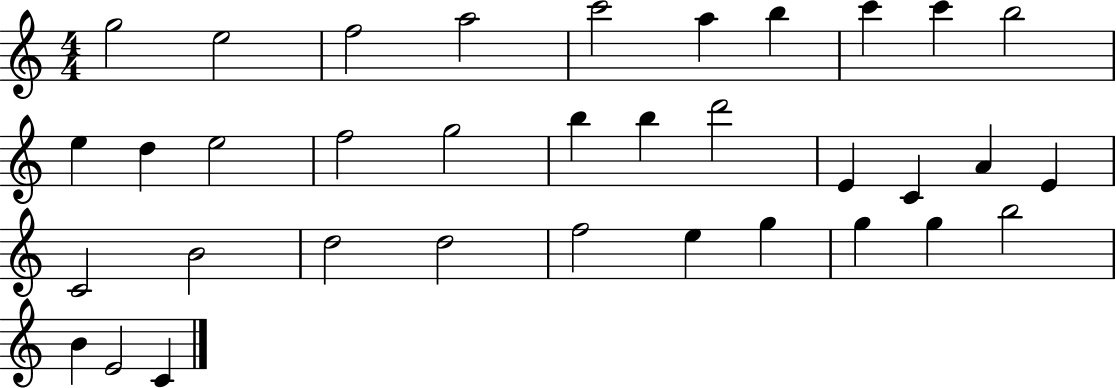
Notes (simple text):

G5/h E5/h F5/h A5/h C6/h A5/q B5/q C6/q C6/q B5/h E5/q D5/q E5/h F5/h G5/h B5/q B5/q D6/h E4/q C4/q A4/q E4/q C4/h B4/h D5/h D5/h F5/h E5/q G5/q G5/q G5/q B5/h B4/q E4/h C4/q